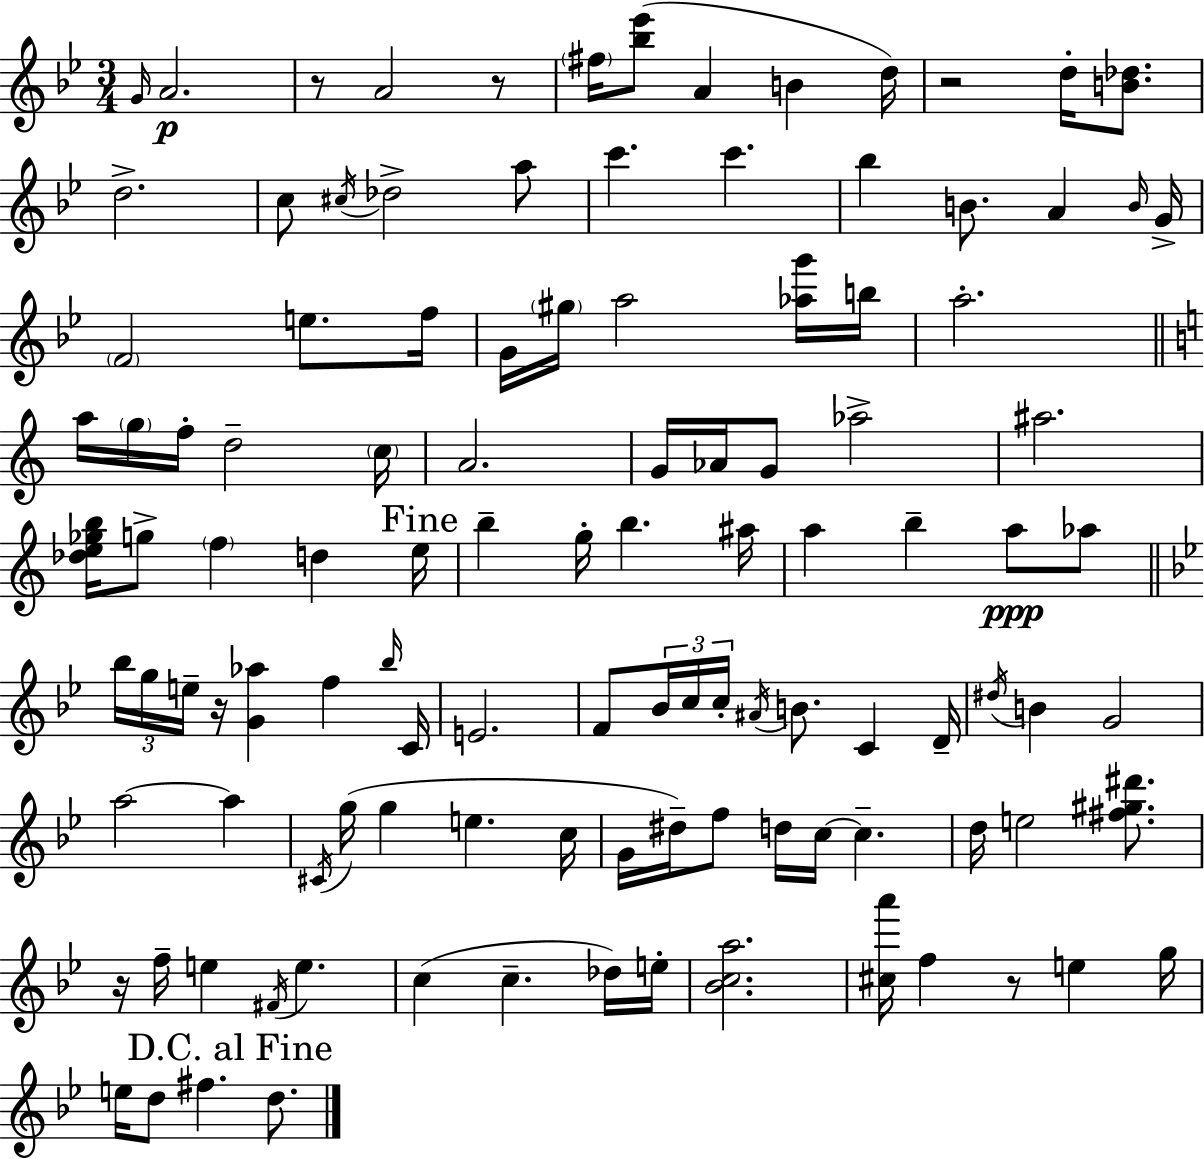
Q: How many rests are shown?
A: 6